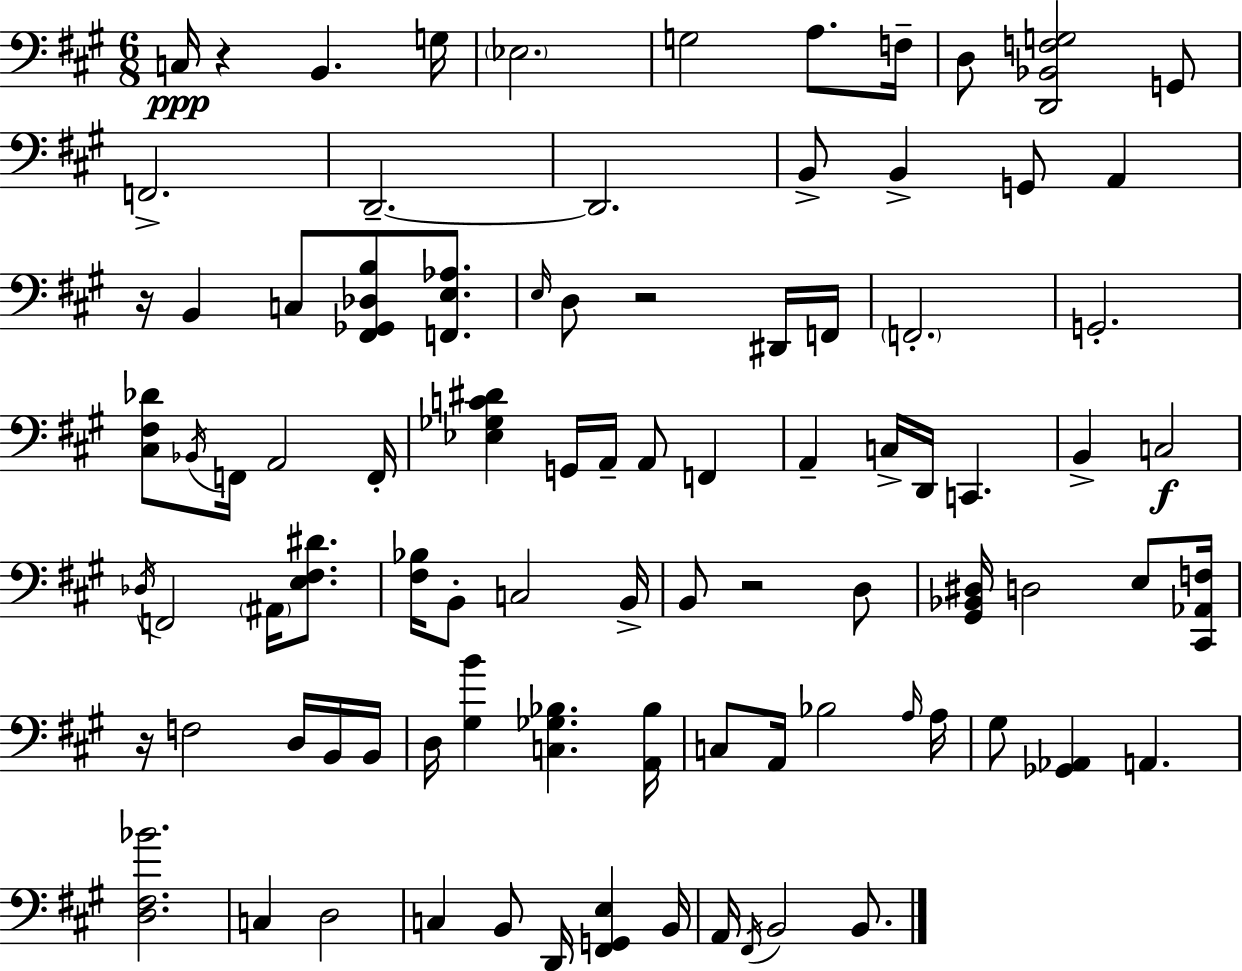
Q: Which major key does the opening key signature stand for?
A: A major